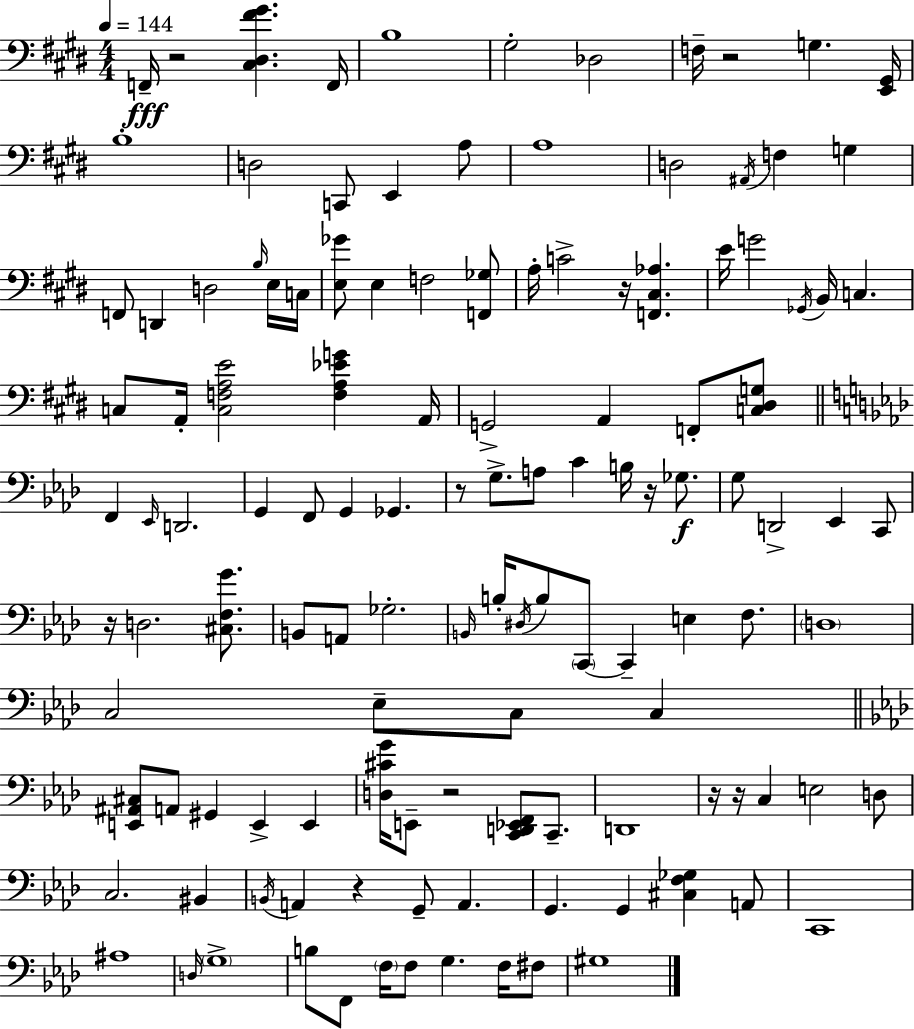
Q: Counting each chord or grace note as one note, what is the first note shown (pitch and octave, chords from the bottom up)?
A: F2